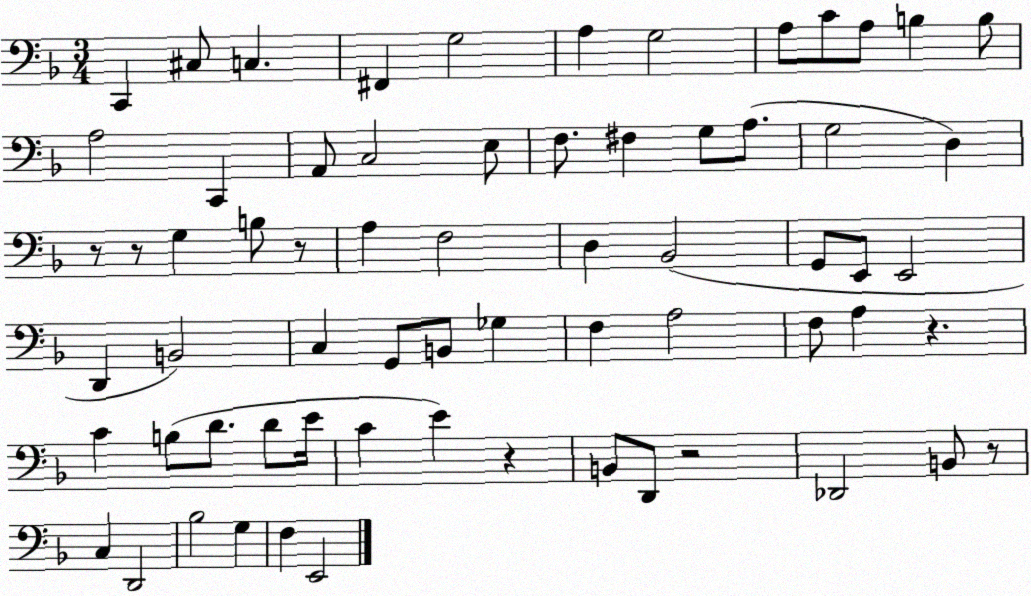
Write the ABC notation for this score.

X:1
T:
M:3/4
L:1/8
K:F clef=bass
C,,2 ^C, =C,3 | ^F,,2 G,4 | A,2 G,4 | A, C A, =B,2 =B, |
A,4 C,,2 | A,, C,4 E, | F,3/2 ^F,2 G, (A,3/2 | G,4 D,2) |
z z G,2 =B, z | A,2 F,4 | D,2 (B,,4 | G,, E,, E,,4 |
D,,2 =B,,4) | C,2 G,, =B,, _G,2 | F,2 A,4 | F, A,2 z3 |
C2 (=B, D3/2 D E/2 | C2 E2) z2 | =B,, D,, z4 | _D,,4 =B,, z |
C,2 D,,4 | B,4 G,2 | F,2 E,,4 |]